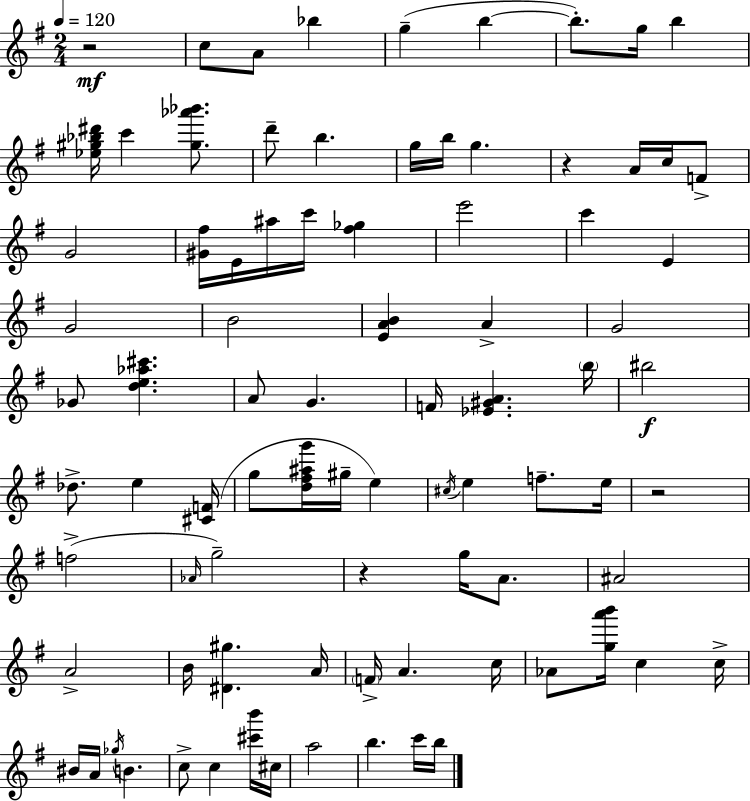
X:1
T:
M:2/4
L:1/8
Q:1/4=120
K:G
!mf!z4 | c A _b2 | (!tenuto!g2 b2- | .b3/2) g/2 b2 |
[_e^g_b^d']/2 c'2 [^g_a'_b']3/2 | !tenuto!d' b3 | g/2 b/2 g3 | z2 A/2 c/2 !accent!=F |
G4 | [^Gf]/2 E/2 ^a/2 c'/2 [f_g]2 | e'4 | c'2 E2 |
G4 | B4 | [EAB]2 !accent!A2 | G4 |
_G [de_a^c']3 | A G3 | =F/2 [_E^GA]3 b/2 | !f!^b4 |
!accent!_d3/2 e2 ([^C=F]/2 | g [df^ag']/2 !tenuto!^g/2 e2) | {/^c/2} e2 !tenuto!=f3/2 e/2 | z4 |
(!accent!=f4 | {_A/2} !tenuto!g4) | z2 g/2 A3/2 | ^A4 |
!accent!A4 | B/2 [^D^g]3 A/2 | !accent!=F/2 A3 c/2 | _A [g=a'b']/2 c2 !accent!c/2 |
^B/2 A/2 {/_g/2} =B3 | !accent!c c2 [^c'b']/2 ^c/2 | a4 | b3 c'/2 b/2 |]